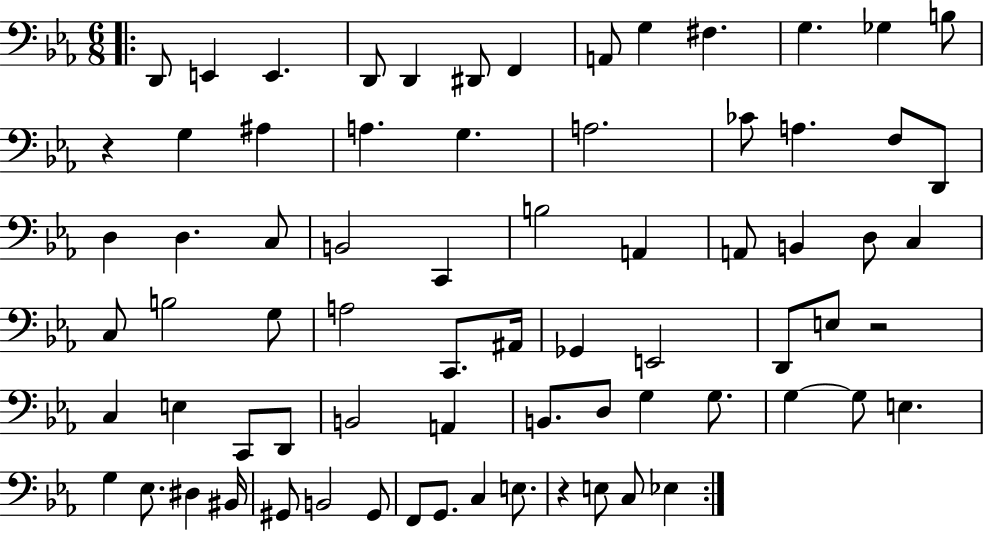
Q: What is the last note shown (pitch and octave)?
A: Eb3